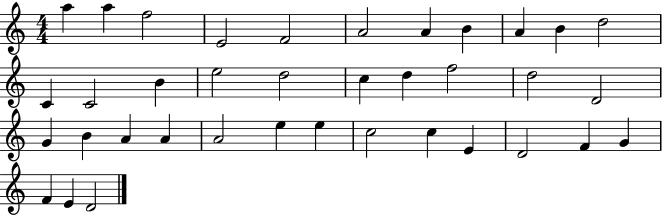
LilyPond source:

{
  \clef treble
  \numericTimeSignature
  \time 4/4
  \key c \major
  a''4 a''4 f''2 | e'2 f'2 | a'2 a'4 b'4 | a'4 b'4 d''2 | \break c'4 c'2 b'4 | e''2 d''2 | c''4 d''4 f''2 | d''2 d'2 | \break g'4 b'4 a'4 a'4 | a'2 e''4 e''4 | c''2 c''4 e'4 | d'2 f'4 g'4 | \break f'4 e'4 d'2 | \bar "|."
}